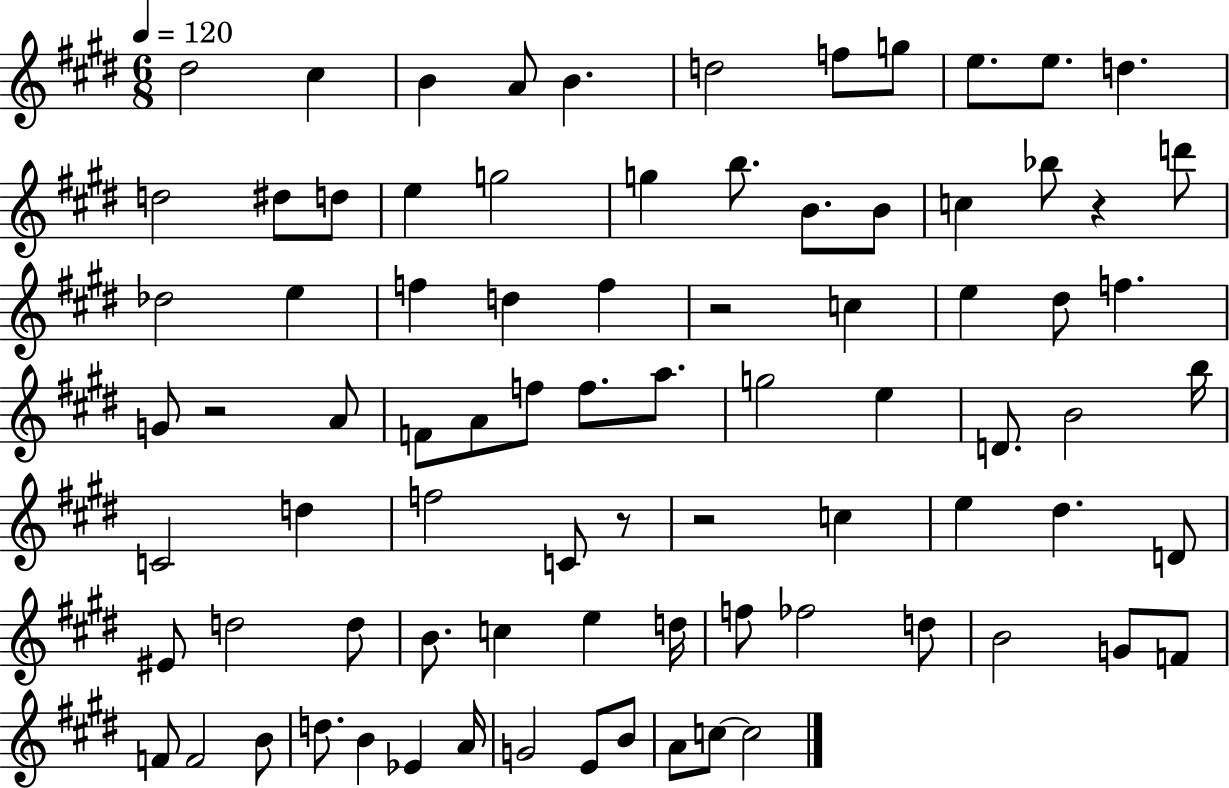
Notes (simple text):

D#5/h C#5/q B4/q A4/e B4/q. D5/h F5/e G5/e E5/e. E5/e. D5/q. D5/h D#5/e D5/e E5/q G5/h G5/q B5/e. B4/e. B4/e C5/q Bb5/e R/q D6/e Db5/h E5/q F5/q D5/q F5/q R/h C5/q E5/q D#5/e F5/q. G4/e R/h A4/e F4/e A4/e F5/e F5/e. A5/e. G5/h E5/q D4/e. B4/h B5/s C4/h D5/q F5/h C4/e R/e R/h C5/q E5/q D#5/q. D4/e E#4/e D5/h D5/e B4/e. C5/q E5/q D5/s F5/e Fb5/h D5/e B4/h G4/e F4/e F4/e F4/h B4/e D5/e. B4/q Eb4/q A4/s G4/h E4/e B4/e A4/e C5/e C5/h